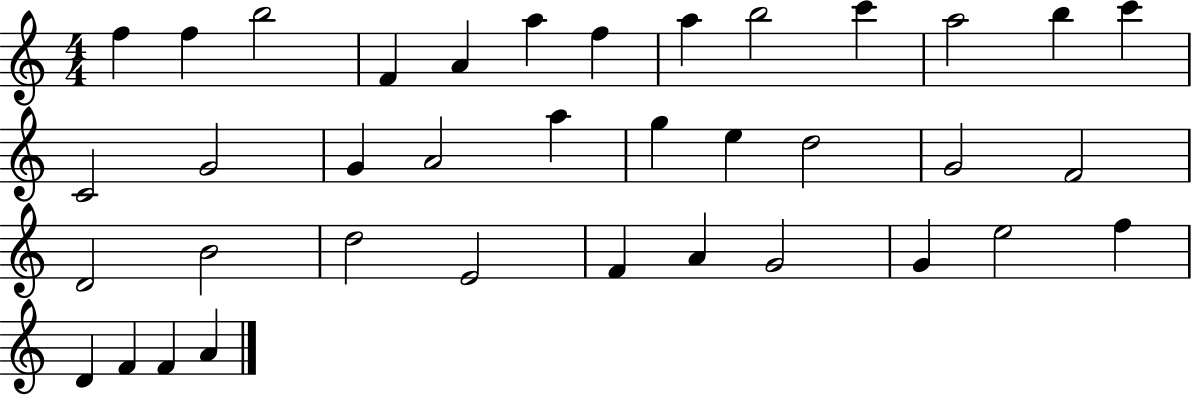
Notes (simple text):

F5/q F5/q B5/h F4/q A4/q A5/q F5/q A5/q B5/h C6/q A5/h B5/q C6/q C4/h G4/h G4/q A4/h A5/q G5/q E5/q D5/h G4/h F4/h D4/h B4/h D5/h E4/h F4/q A4/q G4/h G4/q E5/h F5/q D4/q F4/q F4/q A4/q